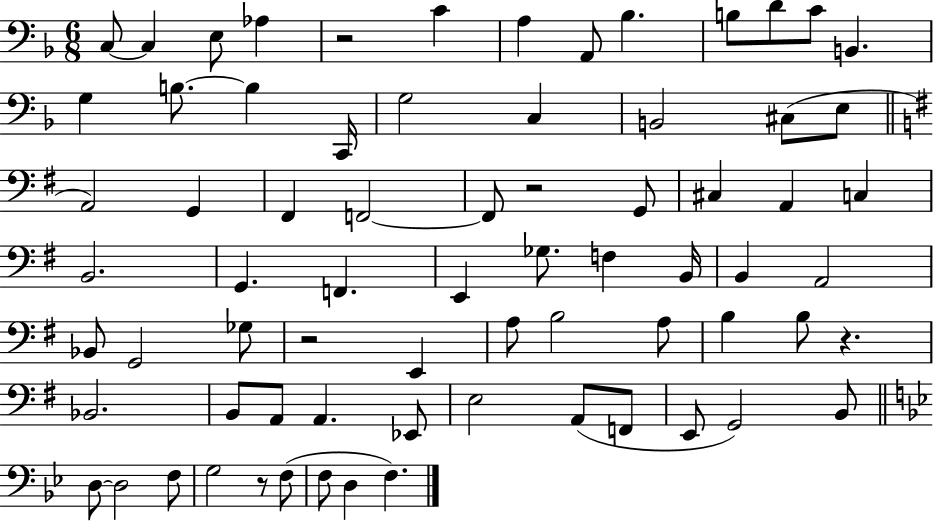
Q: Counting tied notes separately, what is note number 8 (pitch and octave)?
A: Bb3